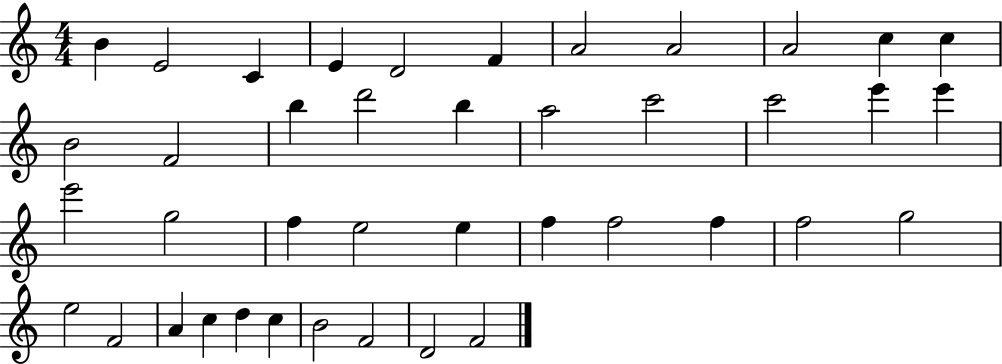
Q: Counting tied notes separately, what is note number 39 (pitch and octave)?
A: F4